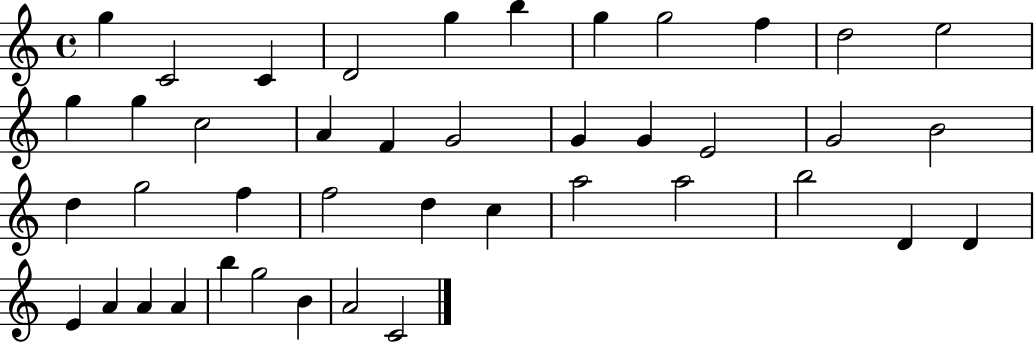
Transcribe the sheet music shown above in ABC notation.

X:1
T:
M:C
L:1/8
K:C
g2 C4 C2 | D4 g2 b2 | g2 g4 f2 | d4 e4 |
g2 g2 c4 | A2 F2 G4 | G2 G2 E4 | G4 B4 |
d2 g4 f2 | f4 d2 c2 | a4 a4 | b4 D2 D2 |
E2 A2 A2 A2 | b2 g4 B2 | A4 C4 |]